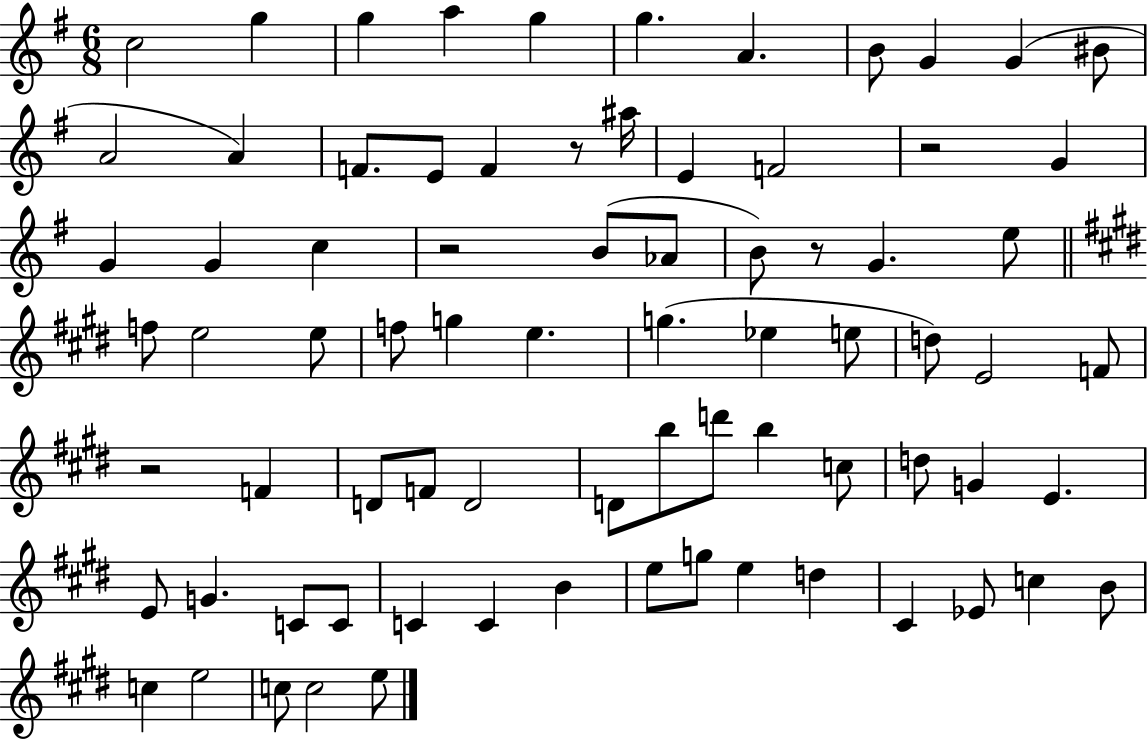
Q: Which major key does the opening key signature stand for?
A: G major